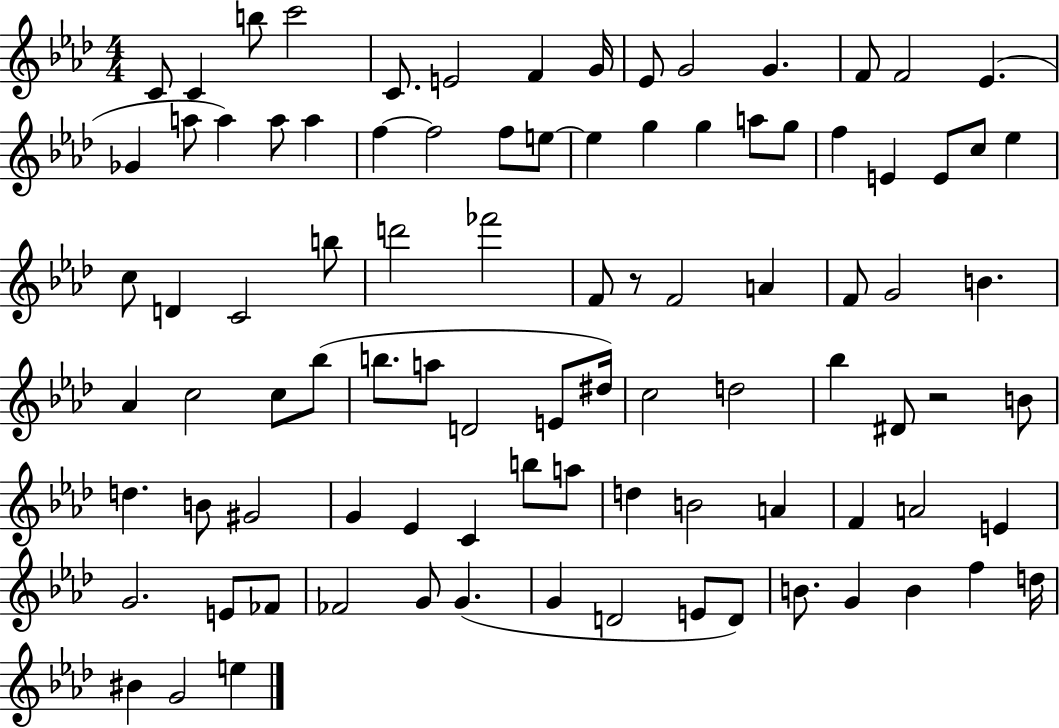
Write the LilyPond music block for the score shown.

{
  \clef treble
  \numericTimeSignature
  \time 4/4
  \key aes \major
  c'8 c'4 b''8 c'''2 | c'8. e'2 f'4 g'16 | ees'8 g'2 g'4. | f'8 f'2 ees'4.( | \break ges'4 a''8 a''4) a''8 a''4 | f''4~ f''2 f''8 e''8~ | e''4 g''4 g''4 a''8 g''8 | f''4 e'4 e'8 c''8 ees''4 | \break c''8 d'4 c'2 b''8 | d'''2 fes'''2 | f'8 r8 f'2 a'4 | f'8 g'2 b'4. | \break aes'4 c''2 c''8 bes''8( | b''8. a''8 d'2 e'8 dis''16) | c''2 d''2 | bes''4 dis'8 r2 b'8 | \break d''4. b'8 gis'2 | g'4 ees'4 c'4 b''8 a''8 | d''4 b'2 a'4 | f'4 a'2 e'4 | \break g'2. e'8 fes'8 | fes'2 g'8 g'4.( | g'4 d'2 e'8 d'8) | b'8. g'4 b'4 f''4 d''16 | \break bis'4 g'2 e''4 | \bar "|."
}